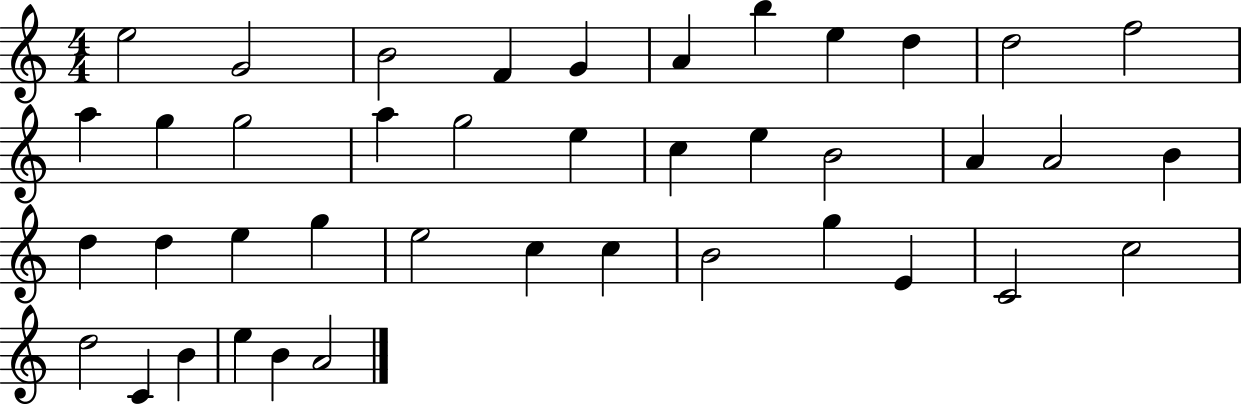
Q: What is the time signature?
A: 4/4